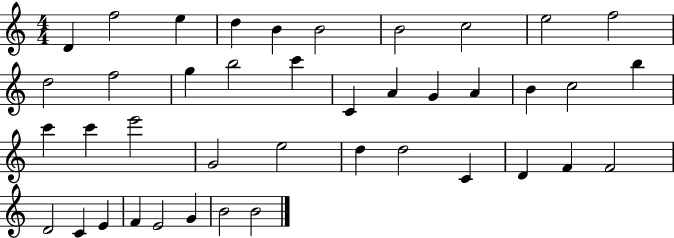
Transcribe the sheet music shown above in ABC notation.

X:1
T:
M:4/4
L:1/8
K:C
D2 f4 e2 | d2 B2 B4 | B4 c4 | e4 f4 |
d4 f4 | g2 b4 c'2 | C2 A2 G2 A2 | B2 c4 b2 |
c'2 c'2 e'4 | G4 e4 | d2 d4 C2 | D2 F2 F4 |
D4 C2 E2 | F2 E4 G2 | B4 B4 |]